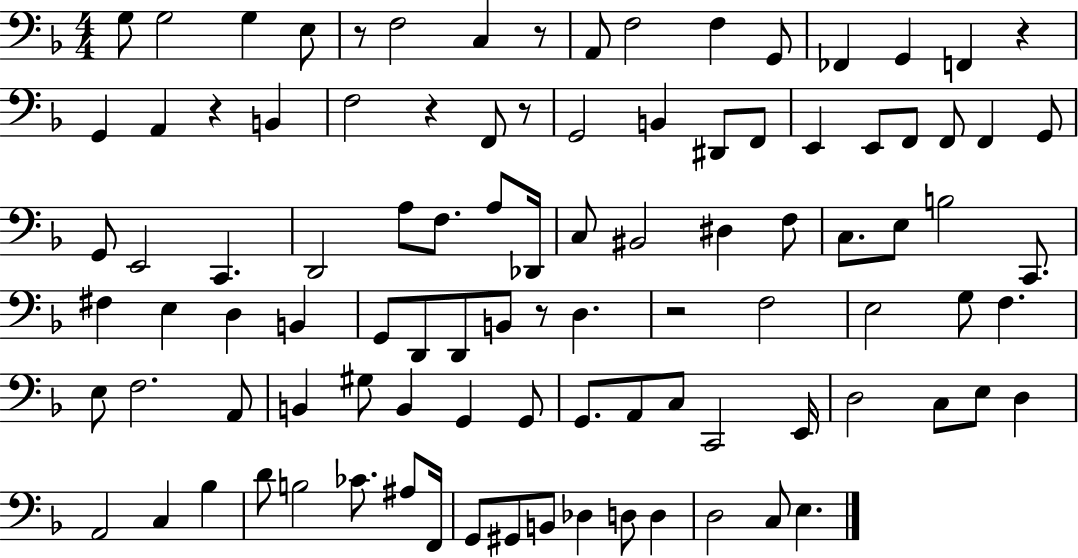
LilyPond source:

{
  \clef bass
  \numericTimeSignature
  \time 4/4
  \key f \major
  g8 g2 g4 e8 | r8 f2 c4 r8 | a,8 f2 f4 g,8 | fes,4 g,4 f,4 r4 | \break g,4 a,4 r4 b,4 | f2 r4 f,8 r8 | g,2 b,4 dis,8 f,8 | e,4 e,8 f,8 f,8 f,4 g,8 | \break g,8 e,2 c,4. | d,2 a8 f8. a8 des,16 | c8 bis,2 dis4 f8 | c8. e8 b2 c,8. | \break fis4 e4 d4 b,4 | g,8 d,8 d,8 b,8 r8 d4. | r2 f2 | e2 g8 f4. | \break e8 f2. a,8 | b,4 gis8 b,4 g,4 g,8 | g,8. a,8 c8 c,2 e,16 | d2 c8 e8 d4 | \break a,2 c4 bes4 | d'8 b2 ces'8. ais8 f,16 | g,8 gis,8 b,8 des4 d8 d4 | d2 c8 e4. | \break \bar "|."
}